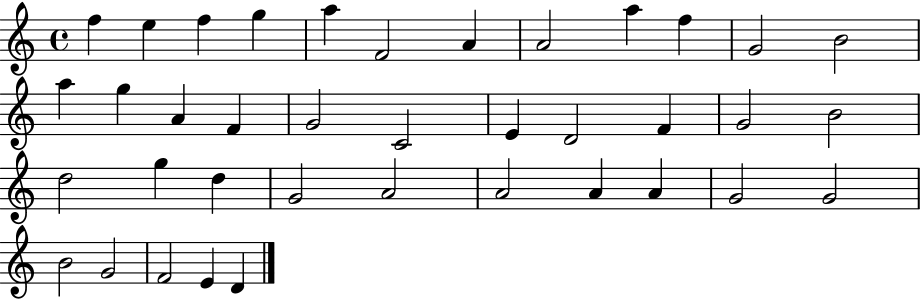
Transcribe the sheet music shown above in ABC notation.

X:1
T:
M:C
L:1/8
K:C
f2 e2 f2 g2 | a2 F4 A2 | A4 a2 f2 | G4 B4 |
a2 g2 A2 F2 | G4 C4 | E2 D4 F2 | G4 B4 |
d4 g2 d2 | G4 A4 | A4 A2 A2 | G4 G4 |
B4 G4 | F4 E2 D2 |]